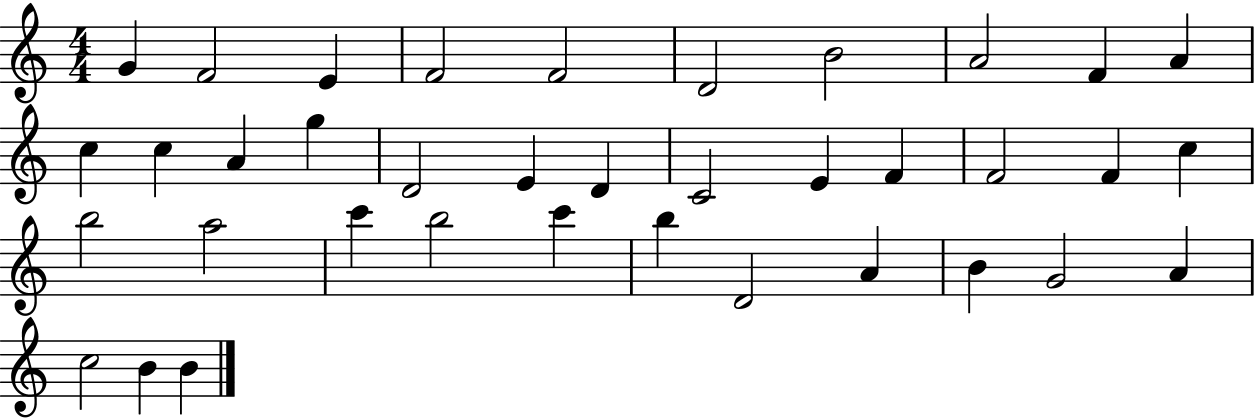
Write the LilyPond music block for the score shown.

{
  \clef treble
  \numericTimeSignature
  \time 4/4
  \key c \major
  g'4 f'2 e'4 | f'2 f'2 | d'2 b'2 | a'2 f'4 a'4 | \break c''4 c''4 a'4 g''4 | d'2 e'4 d'4 | c'2 e'4 f'4 | f'2 f'4 c''4 | \break b''2 a''2 | c'''4 b''2 c'''4 | b''4 d'2 a'4 | b'4 g'2 a'4 | \break c''2 b'4 b'4 | \bar "|."
}